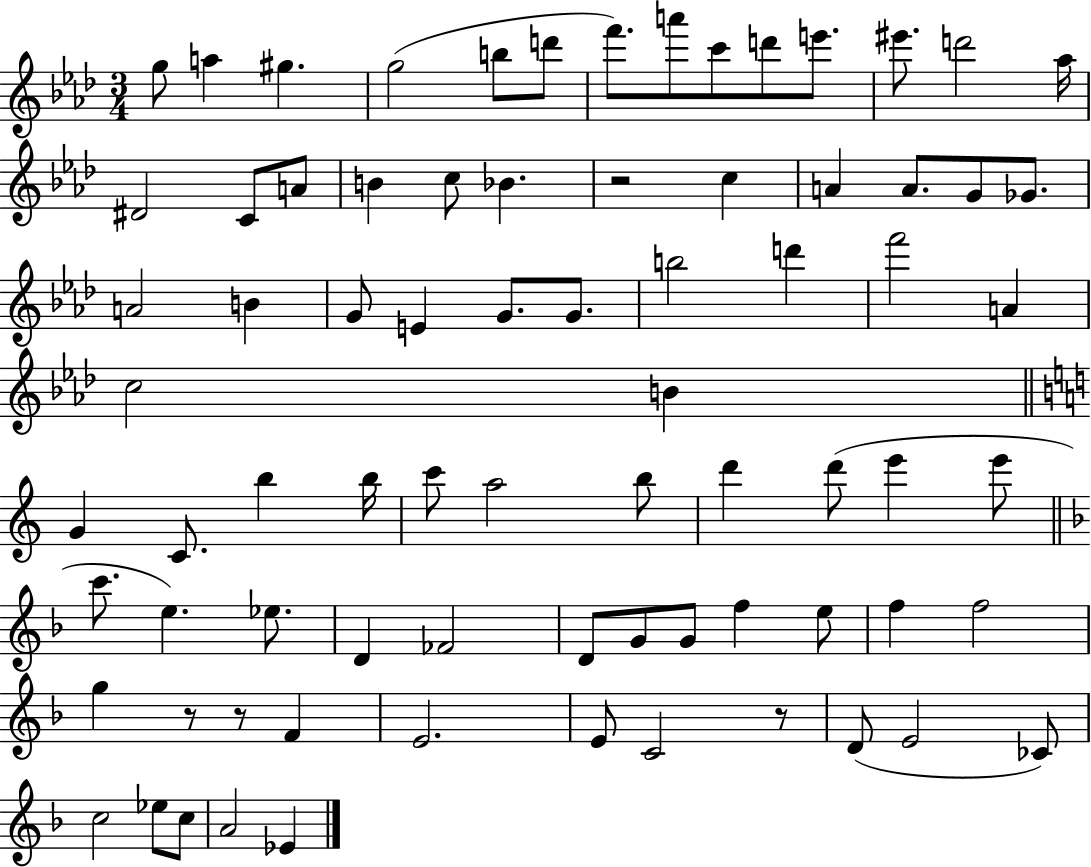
{
  \clef treble
  \numericTimeSignature
  \time 3/4
  \key aes \major
  g''8 a''4 gis''4. | g''2( b''8 d'''8 | f'''8.) a'''8 c'''8 d'''8 e'''8. | eis'''8. d'''2 aes''16 | \break dis'2 c'8 a'8 | b'4 c''8 bes'4. | r2 c''4 | a'4 a'8. g'8 ges'8. | \break a'2 b'4 | g'8 e'4 g'8. g'8. | b''2 d'''4 | f'''2 a'4 | \break c''2 b'4 | \bar "||" \break \key c \major g'4 c'8. b''4 b''16 | c'''8 a''2 b''8 | d'''4 d'''8( e'''4 e'''8 | \bar "||" \break \key f \major c'''8. e''4.) ees''8. | d'4 fes'2 | d'8 g'8 g'8 f''4 e''8 | f''4 f''2 | \break g''4 r8 r8 f'4 | e'2. | e'8 c'2 r8 | d'8( e'2 ces'8) | \break c''2 ees''8 c''8 | a'2 ees'4 | \bar "|."
}